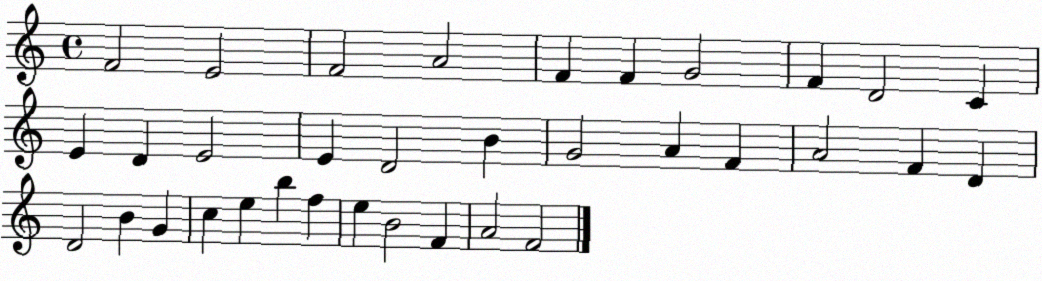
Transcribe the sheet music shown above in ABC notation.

X:1
T:
M:C
L:1/8
K:C
F4 E4 | F4 A4 | F2 F2 G4 | F2 D4 C2 |
E2 D2 E4 | E2 D4 B2 | G4 A2 F2 | A4 F2 D2 |
D4 B2 G2 | c2 e2 b2 f2 | e2 B4 F2 | A4 F4 |]